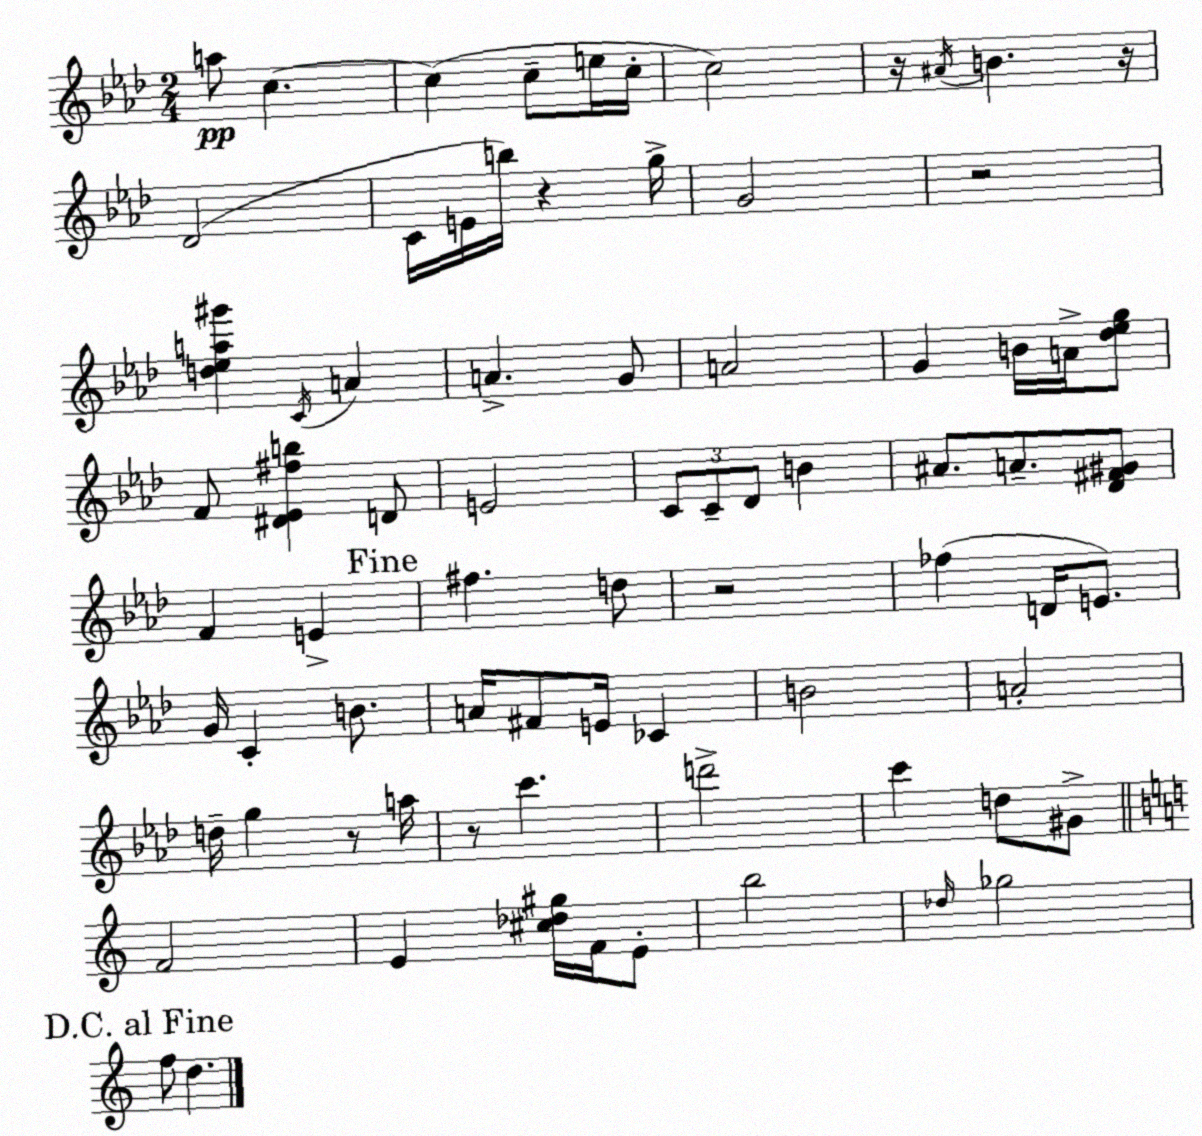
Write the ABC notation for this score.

X:1
T:
M:2/4
L:1/8
K:Ab
!pp!=a c3- | (c2 !tenuto!c =e/2 .c/2 | c4) | z/2 {/^A/2} =B3 z/2 |
(D4 | C/2 =E/2 =b/2) z2 !accent!g/2 | G4 | z4 |
[=de=a^g']2 {/C/2} =A2 | !accent!=A3 G | =A4 | G2 =B/2 !accent!=A/2 [deg] |
F [^DE^f=b]2 =D | =E4 | (3C !tenuto!C D =B2 | ^A3/2 !tenuto!=A3/2 [D^F^G] |
F2 !accent!=E2 "^Fine"| ^f3 =d | z4 | (_f2 =D/2 =E3/2) |
G/2 .C2 =B3/2 | =A/2 ^F =E/2 _C2 | =B4 | .=A4 |
!tenuto!=d/2 g2 z =a/2 | z c'3 | !accent!=d'4 | c'2 =d !accent!^G ||
K:Am
F4 | E2 [^c_d^g]/2 F/2 .E | b4 | {_d/2} _g4 |
f d3 "^D.C. al Fine"|]